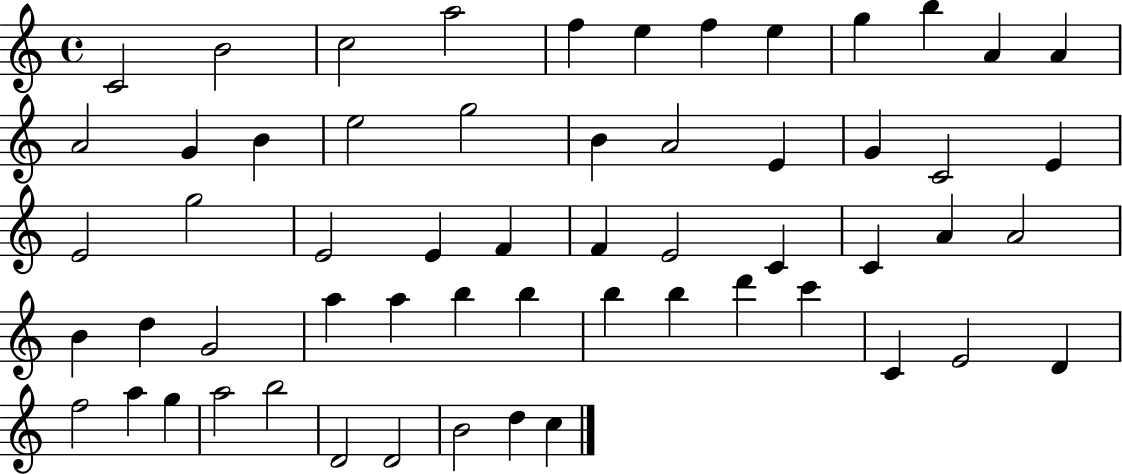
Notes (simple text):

C4/h B4/h C5/h A5/h F5/q E5/q F5/q E5/q G5/q B5/q A4/q A4/q A4/h G4/q B4/q E5/h G5/h B4/q A4/h E4/q G4/q C4/h E4/q E4/h G5/h E4/h E4/q F4/q F4/q E4/h C4/q C4/q A4/q A4/h B4/q D5/q G4/h A5/q A5/q B5/q B5/q B5/q B5/q D6/q C6/q C4/q E4/h D4/q F5/h A5/q G5/q A5/h B5/h D4/h D4/h B4/h D5/q C5/q